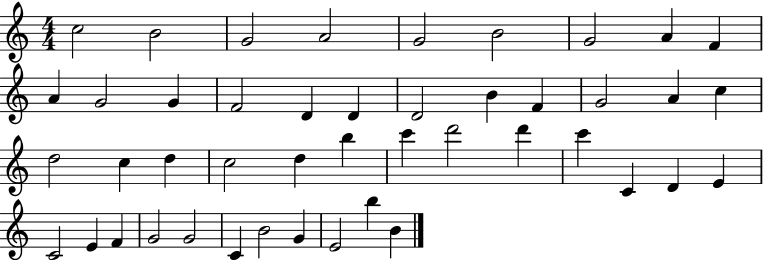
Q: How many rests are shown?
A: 0